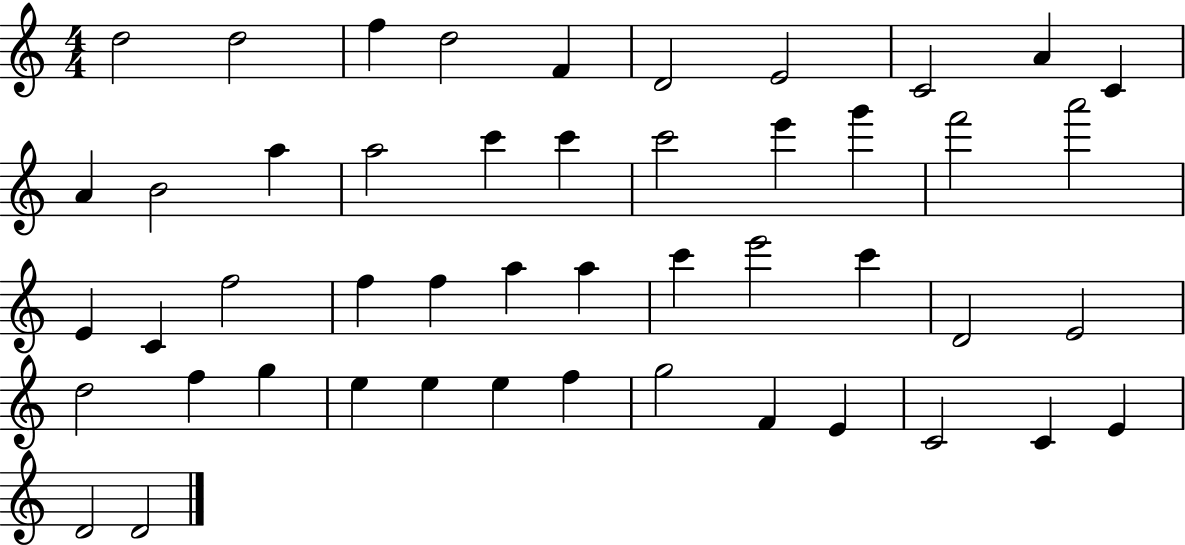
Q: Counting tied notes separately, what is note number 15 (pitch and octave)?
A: C6